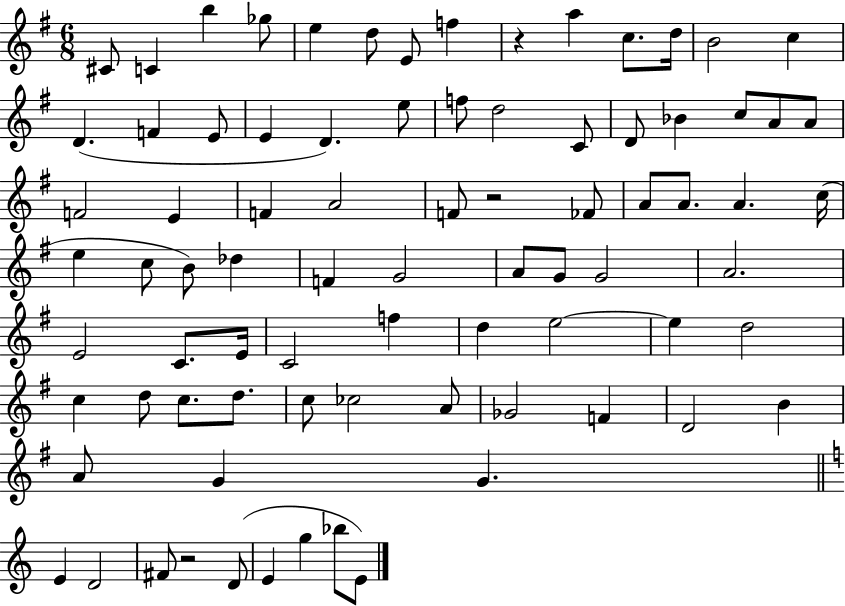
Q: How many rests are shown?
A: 3